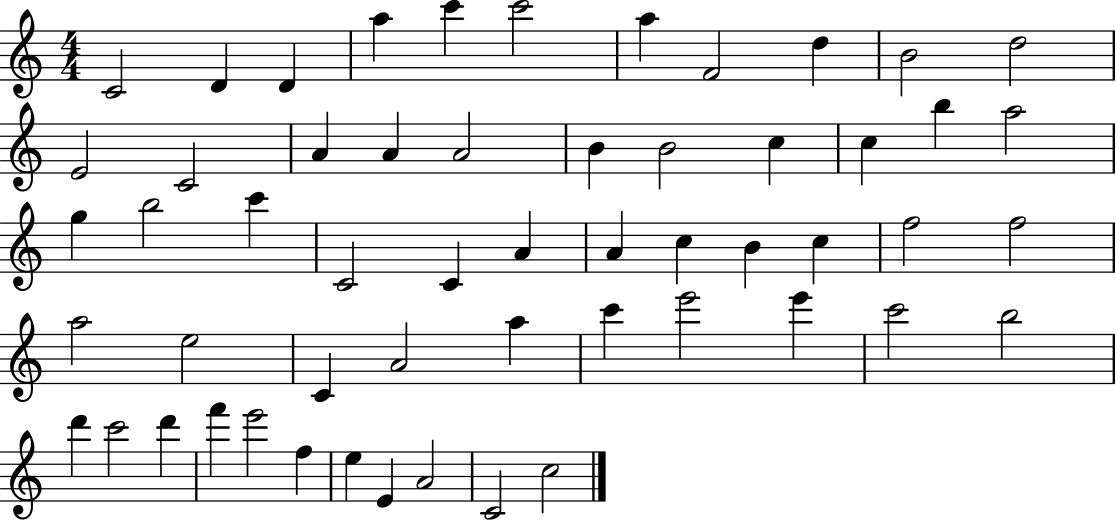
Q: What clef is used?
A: treble